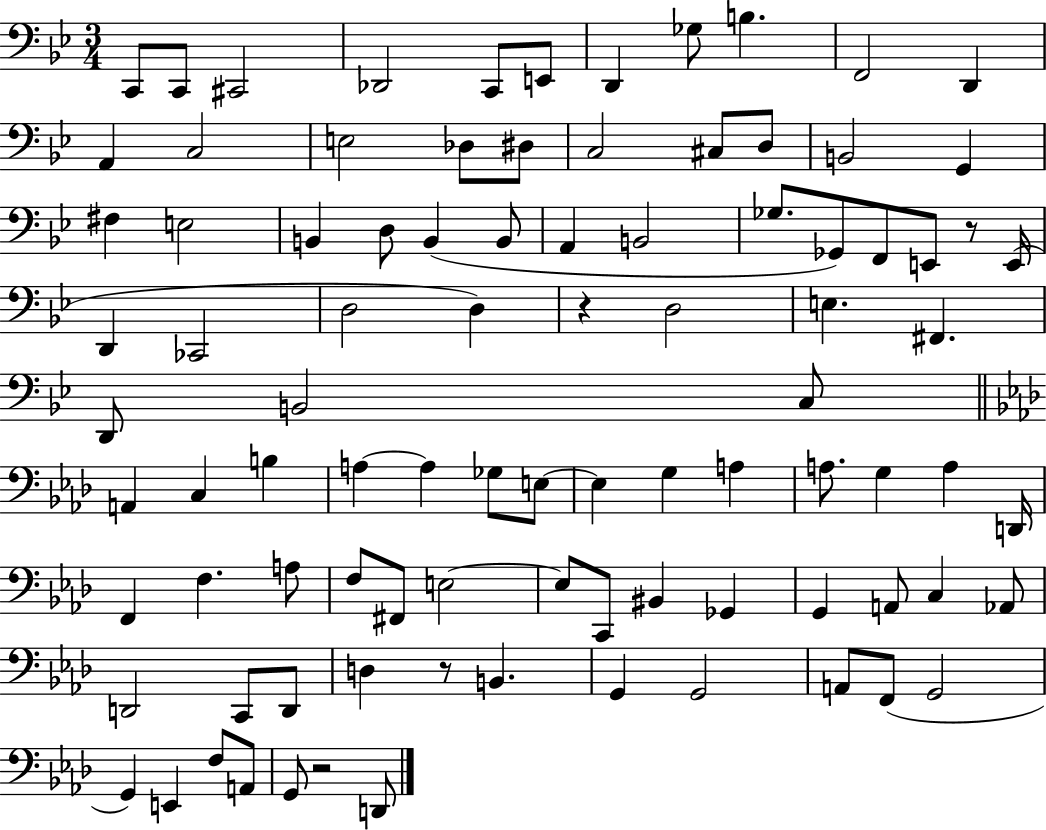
X:1
T:
M:3/4
L:1/8
K:Bb clef=bass
C,, C,, ^C,,4 | _D,,4 C,, =E,, | D,,2 _G, =B,3 | F,,4 D,,2 |
A,,2 C,4 | =E,4 _D, ^D, | C,4 ^C, D, | =B,,4 G,,2 |
^F,2 =E,4 | =B,,2 D, (=B,,2 =B,, | A,,2 =B,,4 | _G,3/2 _G,,) F,, =E,, z (=E,,/2 |
D,,2 _C,,4 | D,4 D,2) | z2 D,4 | =E,3 ^F,,3 |
D,, =B,,4 C, ||
K:Ab clef=bass
=A,,2 C,2 =B,2 | =A,2- =A,2 _G, =E,- | =E,2 G,2 =A,2 | =A,3/2 G,2 =A,2 =D,,/2 |
F,,2 F,3 =A, | F, ^F,, =E,4- | =E, C,, ^B,,2 _G,,2 | G,,2 =A,, C,2 _A,, |
=D,,4 C,, =D,, | =D,2 z =B,,3 | G,,2 G,,4 | =A,, (F,, G,,4 |
G,,2) =E,,2 F, =A,, | G,, z4 =D,, |]